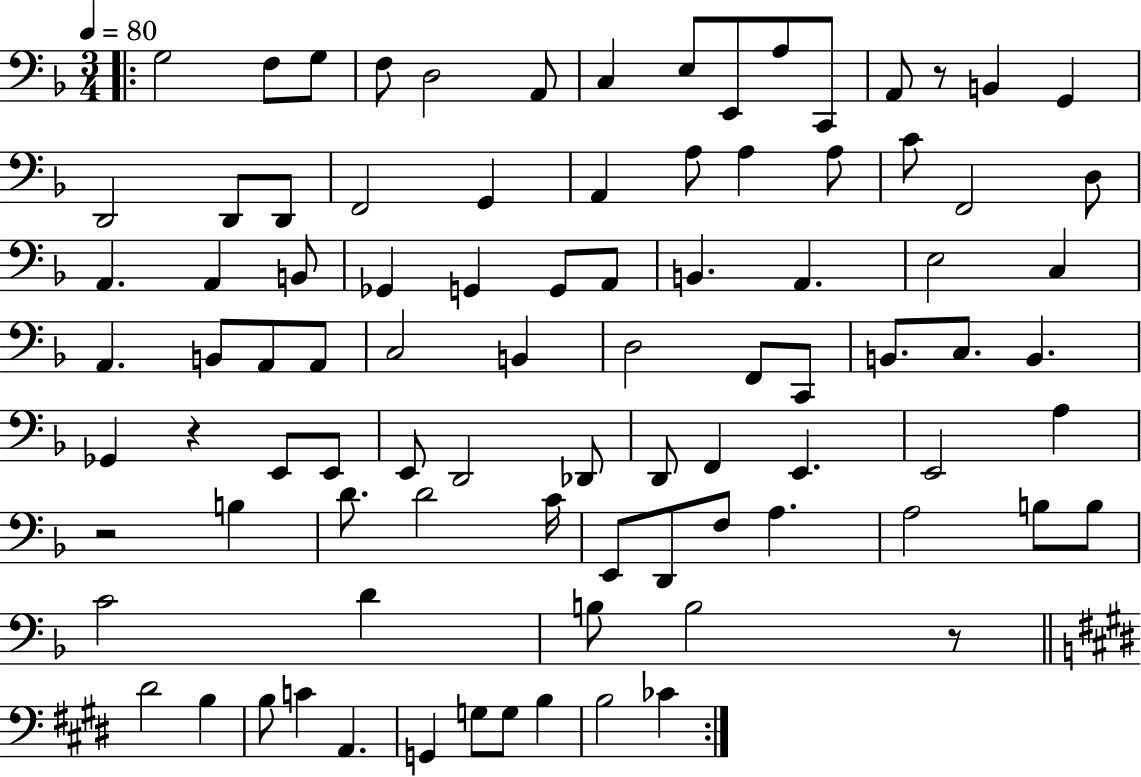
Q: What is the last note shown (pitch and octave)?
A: Cb4